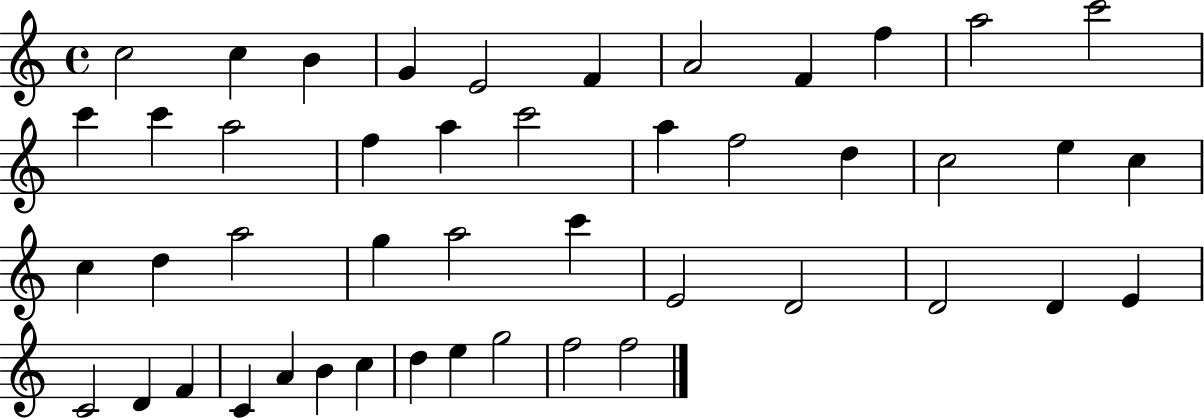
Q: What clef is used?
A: treble